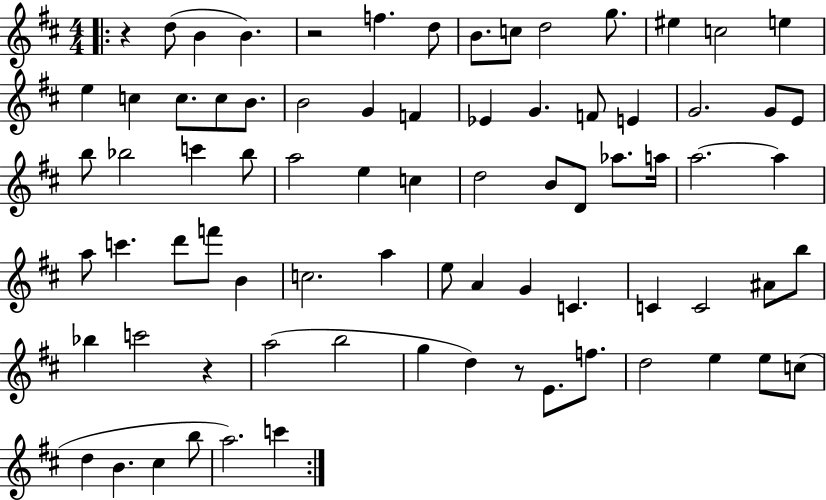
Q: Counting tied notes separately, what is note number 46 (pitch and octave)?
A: B4